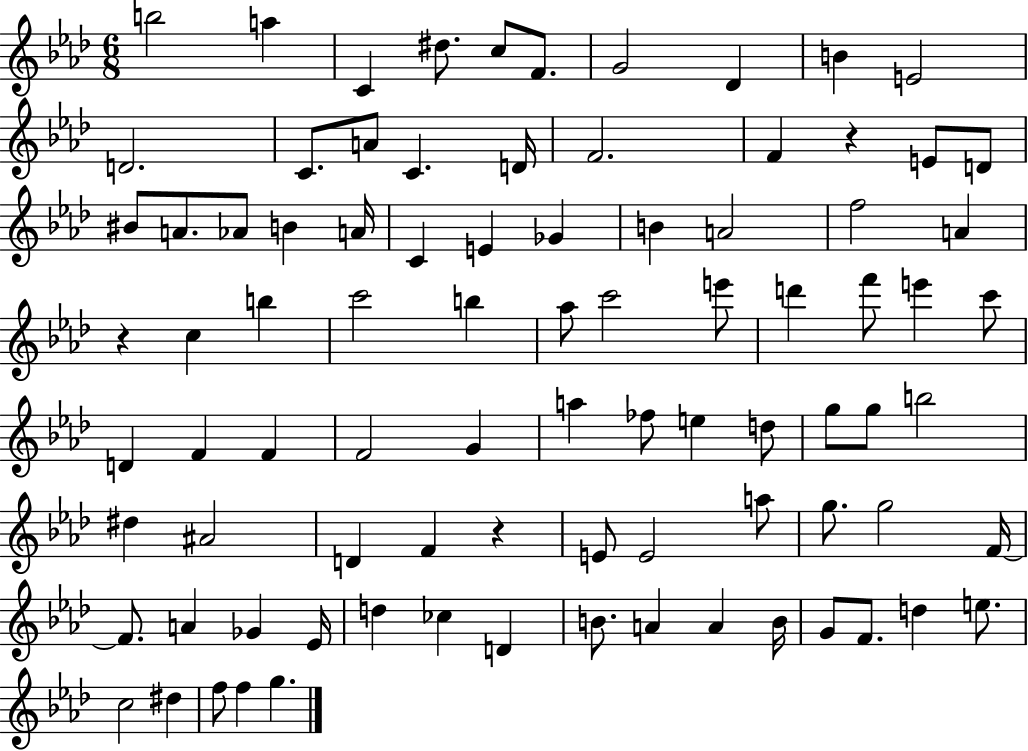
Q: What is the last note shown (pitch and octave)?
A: G5